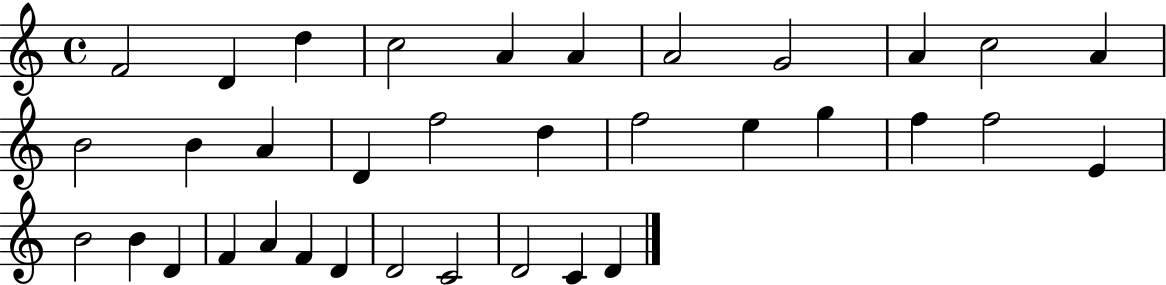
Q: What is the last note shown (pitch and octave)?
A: D4